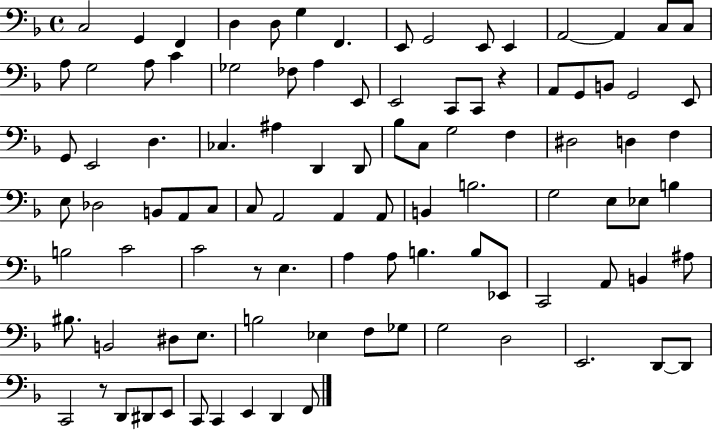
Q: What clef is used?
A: bass